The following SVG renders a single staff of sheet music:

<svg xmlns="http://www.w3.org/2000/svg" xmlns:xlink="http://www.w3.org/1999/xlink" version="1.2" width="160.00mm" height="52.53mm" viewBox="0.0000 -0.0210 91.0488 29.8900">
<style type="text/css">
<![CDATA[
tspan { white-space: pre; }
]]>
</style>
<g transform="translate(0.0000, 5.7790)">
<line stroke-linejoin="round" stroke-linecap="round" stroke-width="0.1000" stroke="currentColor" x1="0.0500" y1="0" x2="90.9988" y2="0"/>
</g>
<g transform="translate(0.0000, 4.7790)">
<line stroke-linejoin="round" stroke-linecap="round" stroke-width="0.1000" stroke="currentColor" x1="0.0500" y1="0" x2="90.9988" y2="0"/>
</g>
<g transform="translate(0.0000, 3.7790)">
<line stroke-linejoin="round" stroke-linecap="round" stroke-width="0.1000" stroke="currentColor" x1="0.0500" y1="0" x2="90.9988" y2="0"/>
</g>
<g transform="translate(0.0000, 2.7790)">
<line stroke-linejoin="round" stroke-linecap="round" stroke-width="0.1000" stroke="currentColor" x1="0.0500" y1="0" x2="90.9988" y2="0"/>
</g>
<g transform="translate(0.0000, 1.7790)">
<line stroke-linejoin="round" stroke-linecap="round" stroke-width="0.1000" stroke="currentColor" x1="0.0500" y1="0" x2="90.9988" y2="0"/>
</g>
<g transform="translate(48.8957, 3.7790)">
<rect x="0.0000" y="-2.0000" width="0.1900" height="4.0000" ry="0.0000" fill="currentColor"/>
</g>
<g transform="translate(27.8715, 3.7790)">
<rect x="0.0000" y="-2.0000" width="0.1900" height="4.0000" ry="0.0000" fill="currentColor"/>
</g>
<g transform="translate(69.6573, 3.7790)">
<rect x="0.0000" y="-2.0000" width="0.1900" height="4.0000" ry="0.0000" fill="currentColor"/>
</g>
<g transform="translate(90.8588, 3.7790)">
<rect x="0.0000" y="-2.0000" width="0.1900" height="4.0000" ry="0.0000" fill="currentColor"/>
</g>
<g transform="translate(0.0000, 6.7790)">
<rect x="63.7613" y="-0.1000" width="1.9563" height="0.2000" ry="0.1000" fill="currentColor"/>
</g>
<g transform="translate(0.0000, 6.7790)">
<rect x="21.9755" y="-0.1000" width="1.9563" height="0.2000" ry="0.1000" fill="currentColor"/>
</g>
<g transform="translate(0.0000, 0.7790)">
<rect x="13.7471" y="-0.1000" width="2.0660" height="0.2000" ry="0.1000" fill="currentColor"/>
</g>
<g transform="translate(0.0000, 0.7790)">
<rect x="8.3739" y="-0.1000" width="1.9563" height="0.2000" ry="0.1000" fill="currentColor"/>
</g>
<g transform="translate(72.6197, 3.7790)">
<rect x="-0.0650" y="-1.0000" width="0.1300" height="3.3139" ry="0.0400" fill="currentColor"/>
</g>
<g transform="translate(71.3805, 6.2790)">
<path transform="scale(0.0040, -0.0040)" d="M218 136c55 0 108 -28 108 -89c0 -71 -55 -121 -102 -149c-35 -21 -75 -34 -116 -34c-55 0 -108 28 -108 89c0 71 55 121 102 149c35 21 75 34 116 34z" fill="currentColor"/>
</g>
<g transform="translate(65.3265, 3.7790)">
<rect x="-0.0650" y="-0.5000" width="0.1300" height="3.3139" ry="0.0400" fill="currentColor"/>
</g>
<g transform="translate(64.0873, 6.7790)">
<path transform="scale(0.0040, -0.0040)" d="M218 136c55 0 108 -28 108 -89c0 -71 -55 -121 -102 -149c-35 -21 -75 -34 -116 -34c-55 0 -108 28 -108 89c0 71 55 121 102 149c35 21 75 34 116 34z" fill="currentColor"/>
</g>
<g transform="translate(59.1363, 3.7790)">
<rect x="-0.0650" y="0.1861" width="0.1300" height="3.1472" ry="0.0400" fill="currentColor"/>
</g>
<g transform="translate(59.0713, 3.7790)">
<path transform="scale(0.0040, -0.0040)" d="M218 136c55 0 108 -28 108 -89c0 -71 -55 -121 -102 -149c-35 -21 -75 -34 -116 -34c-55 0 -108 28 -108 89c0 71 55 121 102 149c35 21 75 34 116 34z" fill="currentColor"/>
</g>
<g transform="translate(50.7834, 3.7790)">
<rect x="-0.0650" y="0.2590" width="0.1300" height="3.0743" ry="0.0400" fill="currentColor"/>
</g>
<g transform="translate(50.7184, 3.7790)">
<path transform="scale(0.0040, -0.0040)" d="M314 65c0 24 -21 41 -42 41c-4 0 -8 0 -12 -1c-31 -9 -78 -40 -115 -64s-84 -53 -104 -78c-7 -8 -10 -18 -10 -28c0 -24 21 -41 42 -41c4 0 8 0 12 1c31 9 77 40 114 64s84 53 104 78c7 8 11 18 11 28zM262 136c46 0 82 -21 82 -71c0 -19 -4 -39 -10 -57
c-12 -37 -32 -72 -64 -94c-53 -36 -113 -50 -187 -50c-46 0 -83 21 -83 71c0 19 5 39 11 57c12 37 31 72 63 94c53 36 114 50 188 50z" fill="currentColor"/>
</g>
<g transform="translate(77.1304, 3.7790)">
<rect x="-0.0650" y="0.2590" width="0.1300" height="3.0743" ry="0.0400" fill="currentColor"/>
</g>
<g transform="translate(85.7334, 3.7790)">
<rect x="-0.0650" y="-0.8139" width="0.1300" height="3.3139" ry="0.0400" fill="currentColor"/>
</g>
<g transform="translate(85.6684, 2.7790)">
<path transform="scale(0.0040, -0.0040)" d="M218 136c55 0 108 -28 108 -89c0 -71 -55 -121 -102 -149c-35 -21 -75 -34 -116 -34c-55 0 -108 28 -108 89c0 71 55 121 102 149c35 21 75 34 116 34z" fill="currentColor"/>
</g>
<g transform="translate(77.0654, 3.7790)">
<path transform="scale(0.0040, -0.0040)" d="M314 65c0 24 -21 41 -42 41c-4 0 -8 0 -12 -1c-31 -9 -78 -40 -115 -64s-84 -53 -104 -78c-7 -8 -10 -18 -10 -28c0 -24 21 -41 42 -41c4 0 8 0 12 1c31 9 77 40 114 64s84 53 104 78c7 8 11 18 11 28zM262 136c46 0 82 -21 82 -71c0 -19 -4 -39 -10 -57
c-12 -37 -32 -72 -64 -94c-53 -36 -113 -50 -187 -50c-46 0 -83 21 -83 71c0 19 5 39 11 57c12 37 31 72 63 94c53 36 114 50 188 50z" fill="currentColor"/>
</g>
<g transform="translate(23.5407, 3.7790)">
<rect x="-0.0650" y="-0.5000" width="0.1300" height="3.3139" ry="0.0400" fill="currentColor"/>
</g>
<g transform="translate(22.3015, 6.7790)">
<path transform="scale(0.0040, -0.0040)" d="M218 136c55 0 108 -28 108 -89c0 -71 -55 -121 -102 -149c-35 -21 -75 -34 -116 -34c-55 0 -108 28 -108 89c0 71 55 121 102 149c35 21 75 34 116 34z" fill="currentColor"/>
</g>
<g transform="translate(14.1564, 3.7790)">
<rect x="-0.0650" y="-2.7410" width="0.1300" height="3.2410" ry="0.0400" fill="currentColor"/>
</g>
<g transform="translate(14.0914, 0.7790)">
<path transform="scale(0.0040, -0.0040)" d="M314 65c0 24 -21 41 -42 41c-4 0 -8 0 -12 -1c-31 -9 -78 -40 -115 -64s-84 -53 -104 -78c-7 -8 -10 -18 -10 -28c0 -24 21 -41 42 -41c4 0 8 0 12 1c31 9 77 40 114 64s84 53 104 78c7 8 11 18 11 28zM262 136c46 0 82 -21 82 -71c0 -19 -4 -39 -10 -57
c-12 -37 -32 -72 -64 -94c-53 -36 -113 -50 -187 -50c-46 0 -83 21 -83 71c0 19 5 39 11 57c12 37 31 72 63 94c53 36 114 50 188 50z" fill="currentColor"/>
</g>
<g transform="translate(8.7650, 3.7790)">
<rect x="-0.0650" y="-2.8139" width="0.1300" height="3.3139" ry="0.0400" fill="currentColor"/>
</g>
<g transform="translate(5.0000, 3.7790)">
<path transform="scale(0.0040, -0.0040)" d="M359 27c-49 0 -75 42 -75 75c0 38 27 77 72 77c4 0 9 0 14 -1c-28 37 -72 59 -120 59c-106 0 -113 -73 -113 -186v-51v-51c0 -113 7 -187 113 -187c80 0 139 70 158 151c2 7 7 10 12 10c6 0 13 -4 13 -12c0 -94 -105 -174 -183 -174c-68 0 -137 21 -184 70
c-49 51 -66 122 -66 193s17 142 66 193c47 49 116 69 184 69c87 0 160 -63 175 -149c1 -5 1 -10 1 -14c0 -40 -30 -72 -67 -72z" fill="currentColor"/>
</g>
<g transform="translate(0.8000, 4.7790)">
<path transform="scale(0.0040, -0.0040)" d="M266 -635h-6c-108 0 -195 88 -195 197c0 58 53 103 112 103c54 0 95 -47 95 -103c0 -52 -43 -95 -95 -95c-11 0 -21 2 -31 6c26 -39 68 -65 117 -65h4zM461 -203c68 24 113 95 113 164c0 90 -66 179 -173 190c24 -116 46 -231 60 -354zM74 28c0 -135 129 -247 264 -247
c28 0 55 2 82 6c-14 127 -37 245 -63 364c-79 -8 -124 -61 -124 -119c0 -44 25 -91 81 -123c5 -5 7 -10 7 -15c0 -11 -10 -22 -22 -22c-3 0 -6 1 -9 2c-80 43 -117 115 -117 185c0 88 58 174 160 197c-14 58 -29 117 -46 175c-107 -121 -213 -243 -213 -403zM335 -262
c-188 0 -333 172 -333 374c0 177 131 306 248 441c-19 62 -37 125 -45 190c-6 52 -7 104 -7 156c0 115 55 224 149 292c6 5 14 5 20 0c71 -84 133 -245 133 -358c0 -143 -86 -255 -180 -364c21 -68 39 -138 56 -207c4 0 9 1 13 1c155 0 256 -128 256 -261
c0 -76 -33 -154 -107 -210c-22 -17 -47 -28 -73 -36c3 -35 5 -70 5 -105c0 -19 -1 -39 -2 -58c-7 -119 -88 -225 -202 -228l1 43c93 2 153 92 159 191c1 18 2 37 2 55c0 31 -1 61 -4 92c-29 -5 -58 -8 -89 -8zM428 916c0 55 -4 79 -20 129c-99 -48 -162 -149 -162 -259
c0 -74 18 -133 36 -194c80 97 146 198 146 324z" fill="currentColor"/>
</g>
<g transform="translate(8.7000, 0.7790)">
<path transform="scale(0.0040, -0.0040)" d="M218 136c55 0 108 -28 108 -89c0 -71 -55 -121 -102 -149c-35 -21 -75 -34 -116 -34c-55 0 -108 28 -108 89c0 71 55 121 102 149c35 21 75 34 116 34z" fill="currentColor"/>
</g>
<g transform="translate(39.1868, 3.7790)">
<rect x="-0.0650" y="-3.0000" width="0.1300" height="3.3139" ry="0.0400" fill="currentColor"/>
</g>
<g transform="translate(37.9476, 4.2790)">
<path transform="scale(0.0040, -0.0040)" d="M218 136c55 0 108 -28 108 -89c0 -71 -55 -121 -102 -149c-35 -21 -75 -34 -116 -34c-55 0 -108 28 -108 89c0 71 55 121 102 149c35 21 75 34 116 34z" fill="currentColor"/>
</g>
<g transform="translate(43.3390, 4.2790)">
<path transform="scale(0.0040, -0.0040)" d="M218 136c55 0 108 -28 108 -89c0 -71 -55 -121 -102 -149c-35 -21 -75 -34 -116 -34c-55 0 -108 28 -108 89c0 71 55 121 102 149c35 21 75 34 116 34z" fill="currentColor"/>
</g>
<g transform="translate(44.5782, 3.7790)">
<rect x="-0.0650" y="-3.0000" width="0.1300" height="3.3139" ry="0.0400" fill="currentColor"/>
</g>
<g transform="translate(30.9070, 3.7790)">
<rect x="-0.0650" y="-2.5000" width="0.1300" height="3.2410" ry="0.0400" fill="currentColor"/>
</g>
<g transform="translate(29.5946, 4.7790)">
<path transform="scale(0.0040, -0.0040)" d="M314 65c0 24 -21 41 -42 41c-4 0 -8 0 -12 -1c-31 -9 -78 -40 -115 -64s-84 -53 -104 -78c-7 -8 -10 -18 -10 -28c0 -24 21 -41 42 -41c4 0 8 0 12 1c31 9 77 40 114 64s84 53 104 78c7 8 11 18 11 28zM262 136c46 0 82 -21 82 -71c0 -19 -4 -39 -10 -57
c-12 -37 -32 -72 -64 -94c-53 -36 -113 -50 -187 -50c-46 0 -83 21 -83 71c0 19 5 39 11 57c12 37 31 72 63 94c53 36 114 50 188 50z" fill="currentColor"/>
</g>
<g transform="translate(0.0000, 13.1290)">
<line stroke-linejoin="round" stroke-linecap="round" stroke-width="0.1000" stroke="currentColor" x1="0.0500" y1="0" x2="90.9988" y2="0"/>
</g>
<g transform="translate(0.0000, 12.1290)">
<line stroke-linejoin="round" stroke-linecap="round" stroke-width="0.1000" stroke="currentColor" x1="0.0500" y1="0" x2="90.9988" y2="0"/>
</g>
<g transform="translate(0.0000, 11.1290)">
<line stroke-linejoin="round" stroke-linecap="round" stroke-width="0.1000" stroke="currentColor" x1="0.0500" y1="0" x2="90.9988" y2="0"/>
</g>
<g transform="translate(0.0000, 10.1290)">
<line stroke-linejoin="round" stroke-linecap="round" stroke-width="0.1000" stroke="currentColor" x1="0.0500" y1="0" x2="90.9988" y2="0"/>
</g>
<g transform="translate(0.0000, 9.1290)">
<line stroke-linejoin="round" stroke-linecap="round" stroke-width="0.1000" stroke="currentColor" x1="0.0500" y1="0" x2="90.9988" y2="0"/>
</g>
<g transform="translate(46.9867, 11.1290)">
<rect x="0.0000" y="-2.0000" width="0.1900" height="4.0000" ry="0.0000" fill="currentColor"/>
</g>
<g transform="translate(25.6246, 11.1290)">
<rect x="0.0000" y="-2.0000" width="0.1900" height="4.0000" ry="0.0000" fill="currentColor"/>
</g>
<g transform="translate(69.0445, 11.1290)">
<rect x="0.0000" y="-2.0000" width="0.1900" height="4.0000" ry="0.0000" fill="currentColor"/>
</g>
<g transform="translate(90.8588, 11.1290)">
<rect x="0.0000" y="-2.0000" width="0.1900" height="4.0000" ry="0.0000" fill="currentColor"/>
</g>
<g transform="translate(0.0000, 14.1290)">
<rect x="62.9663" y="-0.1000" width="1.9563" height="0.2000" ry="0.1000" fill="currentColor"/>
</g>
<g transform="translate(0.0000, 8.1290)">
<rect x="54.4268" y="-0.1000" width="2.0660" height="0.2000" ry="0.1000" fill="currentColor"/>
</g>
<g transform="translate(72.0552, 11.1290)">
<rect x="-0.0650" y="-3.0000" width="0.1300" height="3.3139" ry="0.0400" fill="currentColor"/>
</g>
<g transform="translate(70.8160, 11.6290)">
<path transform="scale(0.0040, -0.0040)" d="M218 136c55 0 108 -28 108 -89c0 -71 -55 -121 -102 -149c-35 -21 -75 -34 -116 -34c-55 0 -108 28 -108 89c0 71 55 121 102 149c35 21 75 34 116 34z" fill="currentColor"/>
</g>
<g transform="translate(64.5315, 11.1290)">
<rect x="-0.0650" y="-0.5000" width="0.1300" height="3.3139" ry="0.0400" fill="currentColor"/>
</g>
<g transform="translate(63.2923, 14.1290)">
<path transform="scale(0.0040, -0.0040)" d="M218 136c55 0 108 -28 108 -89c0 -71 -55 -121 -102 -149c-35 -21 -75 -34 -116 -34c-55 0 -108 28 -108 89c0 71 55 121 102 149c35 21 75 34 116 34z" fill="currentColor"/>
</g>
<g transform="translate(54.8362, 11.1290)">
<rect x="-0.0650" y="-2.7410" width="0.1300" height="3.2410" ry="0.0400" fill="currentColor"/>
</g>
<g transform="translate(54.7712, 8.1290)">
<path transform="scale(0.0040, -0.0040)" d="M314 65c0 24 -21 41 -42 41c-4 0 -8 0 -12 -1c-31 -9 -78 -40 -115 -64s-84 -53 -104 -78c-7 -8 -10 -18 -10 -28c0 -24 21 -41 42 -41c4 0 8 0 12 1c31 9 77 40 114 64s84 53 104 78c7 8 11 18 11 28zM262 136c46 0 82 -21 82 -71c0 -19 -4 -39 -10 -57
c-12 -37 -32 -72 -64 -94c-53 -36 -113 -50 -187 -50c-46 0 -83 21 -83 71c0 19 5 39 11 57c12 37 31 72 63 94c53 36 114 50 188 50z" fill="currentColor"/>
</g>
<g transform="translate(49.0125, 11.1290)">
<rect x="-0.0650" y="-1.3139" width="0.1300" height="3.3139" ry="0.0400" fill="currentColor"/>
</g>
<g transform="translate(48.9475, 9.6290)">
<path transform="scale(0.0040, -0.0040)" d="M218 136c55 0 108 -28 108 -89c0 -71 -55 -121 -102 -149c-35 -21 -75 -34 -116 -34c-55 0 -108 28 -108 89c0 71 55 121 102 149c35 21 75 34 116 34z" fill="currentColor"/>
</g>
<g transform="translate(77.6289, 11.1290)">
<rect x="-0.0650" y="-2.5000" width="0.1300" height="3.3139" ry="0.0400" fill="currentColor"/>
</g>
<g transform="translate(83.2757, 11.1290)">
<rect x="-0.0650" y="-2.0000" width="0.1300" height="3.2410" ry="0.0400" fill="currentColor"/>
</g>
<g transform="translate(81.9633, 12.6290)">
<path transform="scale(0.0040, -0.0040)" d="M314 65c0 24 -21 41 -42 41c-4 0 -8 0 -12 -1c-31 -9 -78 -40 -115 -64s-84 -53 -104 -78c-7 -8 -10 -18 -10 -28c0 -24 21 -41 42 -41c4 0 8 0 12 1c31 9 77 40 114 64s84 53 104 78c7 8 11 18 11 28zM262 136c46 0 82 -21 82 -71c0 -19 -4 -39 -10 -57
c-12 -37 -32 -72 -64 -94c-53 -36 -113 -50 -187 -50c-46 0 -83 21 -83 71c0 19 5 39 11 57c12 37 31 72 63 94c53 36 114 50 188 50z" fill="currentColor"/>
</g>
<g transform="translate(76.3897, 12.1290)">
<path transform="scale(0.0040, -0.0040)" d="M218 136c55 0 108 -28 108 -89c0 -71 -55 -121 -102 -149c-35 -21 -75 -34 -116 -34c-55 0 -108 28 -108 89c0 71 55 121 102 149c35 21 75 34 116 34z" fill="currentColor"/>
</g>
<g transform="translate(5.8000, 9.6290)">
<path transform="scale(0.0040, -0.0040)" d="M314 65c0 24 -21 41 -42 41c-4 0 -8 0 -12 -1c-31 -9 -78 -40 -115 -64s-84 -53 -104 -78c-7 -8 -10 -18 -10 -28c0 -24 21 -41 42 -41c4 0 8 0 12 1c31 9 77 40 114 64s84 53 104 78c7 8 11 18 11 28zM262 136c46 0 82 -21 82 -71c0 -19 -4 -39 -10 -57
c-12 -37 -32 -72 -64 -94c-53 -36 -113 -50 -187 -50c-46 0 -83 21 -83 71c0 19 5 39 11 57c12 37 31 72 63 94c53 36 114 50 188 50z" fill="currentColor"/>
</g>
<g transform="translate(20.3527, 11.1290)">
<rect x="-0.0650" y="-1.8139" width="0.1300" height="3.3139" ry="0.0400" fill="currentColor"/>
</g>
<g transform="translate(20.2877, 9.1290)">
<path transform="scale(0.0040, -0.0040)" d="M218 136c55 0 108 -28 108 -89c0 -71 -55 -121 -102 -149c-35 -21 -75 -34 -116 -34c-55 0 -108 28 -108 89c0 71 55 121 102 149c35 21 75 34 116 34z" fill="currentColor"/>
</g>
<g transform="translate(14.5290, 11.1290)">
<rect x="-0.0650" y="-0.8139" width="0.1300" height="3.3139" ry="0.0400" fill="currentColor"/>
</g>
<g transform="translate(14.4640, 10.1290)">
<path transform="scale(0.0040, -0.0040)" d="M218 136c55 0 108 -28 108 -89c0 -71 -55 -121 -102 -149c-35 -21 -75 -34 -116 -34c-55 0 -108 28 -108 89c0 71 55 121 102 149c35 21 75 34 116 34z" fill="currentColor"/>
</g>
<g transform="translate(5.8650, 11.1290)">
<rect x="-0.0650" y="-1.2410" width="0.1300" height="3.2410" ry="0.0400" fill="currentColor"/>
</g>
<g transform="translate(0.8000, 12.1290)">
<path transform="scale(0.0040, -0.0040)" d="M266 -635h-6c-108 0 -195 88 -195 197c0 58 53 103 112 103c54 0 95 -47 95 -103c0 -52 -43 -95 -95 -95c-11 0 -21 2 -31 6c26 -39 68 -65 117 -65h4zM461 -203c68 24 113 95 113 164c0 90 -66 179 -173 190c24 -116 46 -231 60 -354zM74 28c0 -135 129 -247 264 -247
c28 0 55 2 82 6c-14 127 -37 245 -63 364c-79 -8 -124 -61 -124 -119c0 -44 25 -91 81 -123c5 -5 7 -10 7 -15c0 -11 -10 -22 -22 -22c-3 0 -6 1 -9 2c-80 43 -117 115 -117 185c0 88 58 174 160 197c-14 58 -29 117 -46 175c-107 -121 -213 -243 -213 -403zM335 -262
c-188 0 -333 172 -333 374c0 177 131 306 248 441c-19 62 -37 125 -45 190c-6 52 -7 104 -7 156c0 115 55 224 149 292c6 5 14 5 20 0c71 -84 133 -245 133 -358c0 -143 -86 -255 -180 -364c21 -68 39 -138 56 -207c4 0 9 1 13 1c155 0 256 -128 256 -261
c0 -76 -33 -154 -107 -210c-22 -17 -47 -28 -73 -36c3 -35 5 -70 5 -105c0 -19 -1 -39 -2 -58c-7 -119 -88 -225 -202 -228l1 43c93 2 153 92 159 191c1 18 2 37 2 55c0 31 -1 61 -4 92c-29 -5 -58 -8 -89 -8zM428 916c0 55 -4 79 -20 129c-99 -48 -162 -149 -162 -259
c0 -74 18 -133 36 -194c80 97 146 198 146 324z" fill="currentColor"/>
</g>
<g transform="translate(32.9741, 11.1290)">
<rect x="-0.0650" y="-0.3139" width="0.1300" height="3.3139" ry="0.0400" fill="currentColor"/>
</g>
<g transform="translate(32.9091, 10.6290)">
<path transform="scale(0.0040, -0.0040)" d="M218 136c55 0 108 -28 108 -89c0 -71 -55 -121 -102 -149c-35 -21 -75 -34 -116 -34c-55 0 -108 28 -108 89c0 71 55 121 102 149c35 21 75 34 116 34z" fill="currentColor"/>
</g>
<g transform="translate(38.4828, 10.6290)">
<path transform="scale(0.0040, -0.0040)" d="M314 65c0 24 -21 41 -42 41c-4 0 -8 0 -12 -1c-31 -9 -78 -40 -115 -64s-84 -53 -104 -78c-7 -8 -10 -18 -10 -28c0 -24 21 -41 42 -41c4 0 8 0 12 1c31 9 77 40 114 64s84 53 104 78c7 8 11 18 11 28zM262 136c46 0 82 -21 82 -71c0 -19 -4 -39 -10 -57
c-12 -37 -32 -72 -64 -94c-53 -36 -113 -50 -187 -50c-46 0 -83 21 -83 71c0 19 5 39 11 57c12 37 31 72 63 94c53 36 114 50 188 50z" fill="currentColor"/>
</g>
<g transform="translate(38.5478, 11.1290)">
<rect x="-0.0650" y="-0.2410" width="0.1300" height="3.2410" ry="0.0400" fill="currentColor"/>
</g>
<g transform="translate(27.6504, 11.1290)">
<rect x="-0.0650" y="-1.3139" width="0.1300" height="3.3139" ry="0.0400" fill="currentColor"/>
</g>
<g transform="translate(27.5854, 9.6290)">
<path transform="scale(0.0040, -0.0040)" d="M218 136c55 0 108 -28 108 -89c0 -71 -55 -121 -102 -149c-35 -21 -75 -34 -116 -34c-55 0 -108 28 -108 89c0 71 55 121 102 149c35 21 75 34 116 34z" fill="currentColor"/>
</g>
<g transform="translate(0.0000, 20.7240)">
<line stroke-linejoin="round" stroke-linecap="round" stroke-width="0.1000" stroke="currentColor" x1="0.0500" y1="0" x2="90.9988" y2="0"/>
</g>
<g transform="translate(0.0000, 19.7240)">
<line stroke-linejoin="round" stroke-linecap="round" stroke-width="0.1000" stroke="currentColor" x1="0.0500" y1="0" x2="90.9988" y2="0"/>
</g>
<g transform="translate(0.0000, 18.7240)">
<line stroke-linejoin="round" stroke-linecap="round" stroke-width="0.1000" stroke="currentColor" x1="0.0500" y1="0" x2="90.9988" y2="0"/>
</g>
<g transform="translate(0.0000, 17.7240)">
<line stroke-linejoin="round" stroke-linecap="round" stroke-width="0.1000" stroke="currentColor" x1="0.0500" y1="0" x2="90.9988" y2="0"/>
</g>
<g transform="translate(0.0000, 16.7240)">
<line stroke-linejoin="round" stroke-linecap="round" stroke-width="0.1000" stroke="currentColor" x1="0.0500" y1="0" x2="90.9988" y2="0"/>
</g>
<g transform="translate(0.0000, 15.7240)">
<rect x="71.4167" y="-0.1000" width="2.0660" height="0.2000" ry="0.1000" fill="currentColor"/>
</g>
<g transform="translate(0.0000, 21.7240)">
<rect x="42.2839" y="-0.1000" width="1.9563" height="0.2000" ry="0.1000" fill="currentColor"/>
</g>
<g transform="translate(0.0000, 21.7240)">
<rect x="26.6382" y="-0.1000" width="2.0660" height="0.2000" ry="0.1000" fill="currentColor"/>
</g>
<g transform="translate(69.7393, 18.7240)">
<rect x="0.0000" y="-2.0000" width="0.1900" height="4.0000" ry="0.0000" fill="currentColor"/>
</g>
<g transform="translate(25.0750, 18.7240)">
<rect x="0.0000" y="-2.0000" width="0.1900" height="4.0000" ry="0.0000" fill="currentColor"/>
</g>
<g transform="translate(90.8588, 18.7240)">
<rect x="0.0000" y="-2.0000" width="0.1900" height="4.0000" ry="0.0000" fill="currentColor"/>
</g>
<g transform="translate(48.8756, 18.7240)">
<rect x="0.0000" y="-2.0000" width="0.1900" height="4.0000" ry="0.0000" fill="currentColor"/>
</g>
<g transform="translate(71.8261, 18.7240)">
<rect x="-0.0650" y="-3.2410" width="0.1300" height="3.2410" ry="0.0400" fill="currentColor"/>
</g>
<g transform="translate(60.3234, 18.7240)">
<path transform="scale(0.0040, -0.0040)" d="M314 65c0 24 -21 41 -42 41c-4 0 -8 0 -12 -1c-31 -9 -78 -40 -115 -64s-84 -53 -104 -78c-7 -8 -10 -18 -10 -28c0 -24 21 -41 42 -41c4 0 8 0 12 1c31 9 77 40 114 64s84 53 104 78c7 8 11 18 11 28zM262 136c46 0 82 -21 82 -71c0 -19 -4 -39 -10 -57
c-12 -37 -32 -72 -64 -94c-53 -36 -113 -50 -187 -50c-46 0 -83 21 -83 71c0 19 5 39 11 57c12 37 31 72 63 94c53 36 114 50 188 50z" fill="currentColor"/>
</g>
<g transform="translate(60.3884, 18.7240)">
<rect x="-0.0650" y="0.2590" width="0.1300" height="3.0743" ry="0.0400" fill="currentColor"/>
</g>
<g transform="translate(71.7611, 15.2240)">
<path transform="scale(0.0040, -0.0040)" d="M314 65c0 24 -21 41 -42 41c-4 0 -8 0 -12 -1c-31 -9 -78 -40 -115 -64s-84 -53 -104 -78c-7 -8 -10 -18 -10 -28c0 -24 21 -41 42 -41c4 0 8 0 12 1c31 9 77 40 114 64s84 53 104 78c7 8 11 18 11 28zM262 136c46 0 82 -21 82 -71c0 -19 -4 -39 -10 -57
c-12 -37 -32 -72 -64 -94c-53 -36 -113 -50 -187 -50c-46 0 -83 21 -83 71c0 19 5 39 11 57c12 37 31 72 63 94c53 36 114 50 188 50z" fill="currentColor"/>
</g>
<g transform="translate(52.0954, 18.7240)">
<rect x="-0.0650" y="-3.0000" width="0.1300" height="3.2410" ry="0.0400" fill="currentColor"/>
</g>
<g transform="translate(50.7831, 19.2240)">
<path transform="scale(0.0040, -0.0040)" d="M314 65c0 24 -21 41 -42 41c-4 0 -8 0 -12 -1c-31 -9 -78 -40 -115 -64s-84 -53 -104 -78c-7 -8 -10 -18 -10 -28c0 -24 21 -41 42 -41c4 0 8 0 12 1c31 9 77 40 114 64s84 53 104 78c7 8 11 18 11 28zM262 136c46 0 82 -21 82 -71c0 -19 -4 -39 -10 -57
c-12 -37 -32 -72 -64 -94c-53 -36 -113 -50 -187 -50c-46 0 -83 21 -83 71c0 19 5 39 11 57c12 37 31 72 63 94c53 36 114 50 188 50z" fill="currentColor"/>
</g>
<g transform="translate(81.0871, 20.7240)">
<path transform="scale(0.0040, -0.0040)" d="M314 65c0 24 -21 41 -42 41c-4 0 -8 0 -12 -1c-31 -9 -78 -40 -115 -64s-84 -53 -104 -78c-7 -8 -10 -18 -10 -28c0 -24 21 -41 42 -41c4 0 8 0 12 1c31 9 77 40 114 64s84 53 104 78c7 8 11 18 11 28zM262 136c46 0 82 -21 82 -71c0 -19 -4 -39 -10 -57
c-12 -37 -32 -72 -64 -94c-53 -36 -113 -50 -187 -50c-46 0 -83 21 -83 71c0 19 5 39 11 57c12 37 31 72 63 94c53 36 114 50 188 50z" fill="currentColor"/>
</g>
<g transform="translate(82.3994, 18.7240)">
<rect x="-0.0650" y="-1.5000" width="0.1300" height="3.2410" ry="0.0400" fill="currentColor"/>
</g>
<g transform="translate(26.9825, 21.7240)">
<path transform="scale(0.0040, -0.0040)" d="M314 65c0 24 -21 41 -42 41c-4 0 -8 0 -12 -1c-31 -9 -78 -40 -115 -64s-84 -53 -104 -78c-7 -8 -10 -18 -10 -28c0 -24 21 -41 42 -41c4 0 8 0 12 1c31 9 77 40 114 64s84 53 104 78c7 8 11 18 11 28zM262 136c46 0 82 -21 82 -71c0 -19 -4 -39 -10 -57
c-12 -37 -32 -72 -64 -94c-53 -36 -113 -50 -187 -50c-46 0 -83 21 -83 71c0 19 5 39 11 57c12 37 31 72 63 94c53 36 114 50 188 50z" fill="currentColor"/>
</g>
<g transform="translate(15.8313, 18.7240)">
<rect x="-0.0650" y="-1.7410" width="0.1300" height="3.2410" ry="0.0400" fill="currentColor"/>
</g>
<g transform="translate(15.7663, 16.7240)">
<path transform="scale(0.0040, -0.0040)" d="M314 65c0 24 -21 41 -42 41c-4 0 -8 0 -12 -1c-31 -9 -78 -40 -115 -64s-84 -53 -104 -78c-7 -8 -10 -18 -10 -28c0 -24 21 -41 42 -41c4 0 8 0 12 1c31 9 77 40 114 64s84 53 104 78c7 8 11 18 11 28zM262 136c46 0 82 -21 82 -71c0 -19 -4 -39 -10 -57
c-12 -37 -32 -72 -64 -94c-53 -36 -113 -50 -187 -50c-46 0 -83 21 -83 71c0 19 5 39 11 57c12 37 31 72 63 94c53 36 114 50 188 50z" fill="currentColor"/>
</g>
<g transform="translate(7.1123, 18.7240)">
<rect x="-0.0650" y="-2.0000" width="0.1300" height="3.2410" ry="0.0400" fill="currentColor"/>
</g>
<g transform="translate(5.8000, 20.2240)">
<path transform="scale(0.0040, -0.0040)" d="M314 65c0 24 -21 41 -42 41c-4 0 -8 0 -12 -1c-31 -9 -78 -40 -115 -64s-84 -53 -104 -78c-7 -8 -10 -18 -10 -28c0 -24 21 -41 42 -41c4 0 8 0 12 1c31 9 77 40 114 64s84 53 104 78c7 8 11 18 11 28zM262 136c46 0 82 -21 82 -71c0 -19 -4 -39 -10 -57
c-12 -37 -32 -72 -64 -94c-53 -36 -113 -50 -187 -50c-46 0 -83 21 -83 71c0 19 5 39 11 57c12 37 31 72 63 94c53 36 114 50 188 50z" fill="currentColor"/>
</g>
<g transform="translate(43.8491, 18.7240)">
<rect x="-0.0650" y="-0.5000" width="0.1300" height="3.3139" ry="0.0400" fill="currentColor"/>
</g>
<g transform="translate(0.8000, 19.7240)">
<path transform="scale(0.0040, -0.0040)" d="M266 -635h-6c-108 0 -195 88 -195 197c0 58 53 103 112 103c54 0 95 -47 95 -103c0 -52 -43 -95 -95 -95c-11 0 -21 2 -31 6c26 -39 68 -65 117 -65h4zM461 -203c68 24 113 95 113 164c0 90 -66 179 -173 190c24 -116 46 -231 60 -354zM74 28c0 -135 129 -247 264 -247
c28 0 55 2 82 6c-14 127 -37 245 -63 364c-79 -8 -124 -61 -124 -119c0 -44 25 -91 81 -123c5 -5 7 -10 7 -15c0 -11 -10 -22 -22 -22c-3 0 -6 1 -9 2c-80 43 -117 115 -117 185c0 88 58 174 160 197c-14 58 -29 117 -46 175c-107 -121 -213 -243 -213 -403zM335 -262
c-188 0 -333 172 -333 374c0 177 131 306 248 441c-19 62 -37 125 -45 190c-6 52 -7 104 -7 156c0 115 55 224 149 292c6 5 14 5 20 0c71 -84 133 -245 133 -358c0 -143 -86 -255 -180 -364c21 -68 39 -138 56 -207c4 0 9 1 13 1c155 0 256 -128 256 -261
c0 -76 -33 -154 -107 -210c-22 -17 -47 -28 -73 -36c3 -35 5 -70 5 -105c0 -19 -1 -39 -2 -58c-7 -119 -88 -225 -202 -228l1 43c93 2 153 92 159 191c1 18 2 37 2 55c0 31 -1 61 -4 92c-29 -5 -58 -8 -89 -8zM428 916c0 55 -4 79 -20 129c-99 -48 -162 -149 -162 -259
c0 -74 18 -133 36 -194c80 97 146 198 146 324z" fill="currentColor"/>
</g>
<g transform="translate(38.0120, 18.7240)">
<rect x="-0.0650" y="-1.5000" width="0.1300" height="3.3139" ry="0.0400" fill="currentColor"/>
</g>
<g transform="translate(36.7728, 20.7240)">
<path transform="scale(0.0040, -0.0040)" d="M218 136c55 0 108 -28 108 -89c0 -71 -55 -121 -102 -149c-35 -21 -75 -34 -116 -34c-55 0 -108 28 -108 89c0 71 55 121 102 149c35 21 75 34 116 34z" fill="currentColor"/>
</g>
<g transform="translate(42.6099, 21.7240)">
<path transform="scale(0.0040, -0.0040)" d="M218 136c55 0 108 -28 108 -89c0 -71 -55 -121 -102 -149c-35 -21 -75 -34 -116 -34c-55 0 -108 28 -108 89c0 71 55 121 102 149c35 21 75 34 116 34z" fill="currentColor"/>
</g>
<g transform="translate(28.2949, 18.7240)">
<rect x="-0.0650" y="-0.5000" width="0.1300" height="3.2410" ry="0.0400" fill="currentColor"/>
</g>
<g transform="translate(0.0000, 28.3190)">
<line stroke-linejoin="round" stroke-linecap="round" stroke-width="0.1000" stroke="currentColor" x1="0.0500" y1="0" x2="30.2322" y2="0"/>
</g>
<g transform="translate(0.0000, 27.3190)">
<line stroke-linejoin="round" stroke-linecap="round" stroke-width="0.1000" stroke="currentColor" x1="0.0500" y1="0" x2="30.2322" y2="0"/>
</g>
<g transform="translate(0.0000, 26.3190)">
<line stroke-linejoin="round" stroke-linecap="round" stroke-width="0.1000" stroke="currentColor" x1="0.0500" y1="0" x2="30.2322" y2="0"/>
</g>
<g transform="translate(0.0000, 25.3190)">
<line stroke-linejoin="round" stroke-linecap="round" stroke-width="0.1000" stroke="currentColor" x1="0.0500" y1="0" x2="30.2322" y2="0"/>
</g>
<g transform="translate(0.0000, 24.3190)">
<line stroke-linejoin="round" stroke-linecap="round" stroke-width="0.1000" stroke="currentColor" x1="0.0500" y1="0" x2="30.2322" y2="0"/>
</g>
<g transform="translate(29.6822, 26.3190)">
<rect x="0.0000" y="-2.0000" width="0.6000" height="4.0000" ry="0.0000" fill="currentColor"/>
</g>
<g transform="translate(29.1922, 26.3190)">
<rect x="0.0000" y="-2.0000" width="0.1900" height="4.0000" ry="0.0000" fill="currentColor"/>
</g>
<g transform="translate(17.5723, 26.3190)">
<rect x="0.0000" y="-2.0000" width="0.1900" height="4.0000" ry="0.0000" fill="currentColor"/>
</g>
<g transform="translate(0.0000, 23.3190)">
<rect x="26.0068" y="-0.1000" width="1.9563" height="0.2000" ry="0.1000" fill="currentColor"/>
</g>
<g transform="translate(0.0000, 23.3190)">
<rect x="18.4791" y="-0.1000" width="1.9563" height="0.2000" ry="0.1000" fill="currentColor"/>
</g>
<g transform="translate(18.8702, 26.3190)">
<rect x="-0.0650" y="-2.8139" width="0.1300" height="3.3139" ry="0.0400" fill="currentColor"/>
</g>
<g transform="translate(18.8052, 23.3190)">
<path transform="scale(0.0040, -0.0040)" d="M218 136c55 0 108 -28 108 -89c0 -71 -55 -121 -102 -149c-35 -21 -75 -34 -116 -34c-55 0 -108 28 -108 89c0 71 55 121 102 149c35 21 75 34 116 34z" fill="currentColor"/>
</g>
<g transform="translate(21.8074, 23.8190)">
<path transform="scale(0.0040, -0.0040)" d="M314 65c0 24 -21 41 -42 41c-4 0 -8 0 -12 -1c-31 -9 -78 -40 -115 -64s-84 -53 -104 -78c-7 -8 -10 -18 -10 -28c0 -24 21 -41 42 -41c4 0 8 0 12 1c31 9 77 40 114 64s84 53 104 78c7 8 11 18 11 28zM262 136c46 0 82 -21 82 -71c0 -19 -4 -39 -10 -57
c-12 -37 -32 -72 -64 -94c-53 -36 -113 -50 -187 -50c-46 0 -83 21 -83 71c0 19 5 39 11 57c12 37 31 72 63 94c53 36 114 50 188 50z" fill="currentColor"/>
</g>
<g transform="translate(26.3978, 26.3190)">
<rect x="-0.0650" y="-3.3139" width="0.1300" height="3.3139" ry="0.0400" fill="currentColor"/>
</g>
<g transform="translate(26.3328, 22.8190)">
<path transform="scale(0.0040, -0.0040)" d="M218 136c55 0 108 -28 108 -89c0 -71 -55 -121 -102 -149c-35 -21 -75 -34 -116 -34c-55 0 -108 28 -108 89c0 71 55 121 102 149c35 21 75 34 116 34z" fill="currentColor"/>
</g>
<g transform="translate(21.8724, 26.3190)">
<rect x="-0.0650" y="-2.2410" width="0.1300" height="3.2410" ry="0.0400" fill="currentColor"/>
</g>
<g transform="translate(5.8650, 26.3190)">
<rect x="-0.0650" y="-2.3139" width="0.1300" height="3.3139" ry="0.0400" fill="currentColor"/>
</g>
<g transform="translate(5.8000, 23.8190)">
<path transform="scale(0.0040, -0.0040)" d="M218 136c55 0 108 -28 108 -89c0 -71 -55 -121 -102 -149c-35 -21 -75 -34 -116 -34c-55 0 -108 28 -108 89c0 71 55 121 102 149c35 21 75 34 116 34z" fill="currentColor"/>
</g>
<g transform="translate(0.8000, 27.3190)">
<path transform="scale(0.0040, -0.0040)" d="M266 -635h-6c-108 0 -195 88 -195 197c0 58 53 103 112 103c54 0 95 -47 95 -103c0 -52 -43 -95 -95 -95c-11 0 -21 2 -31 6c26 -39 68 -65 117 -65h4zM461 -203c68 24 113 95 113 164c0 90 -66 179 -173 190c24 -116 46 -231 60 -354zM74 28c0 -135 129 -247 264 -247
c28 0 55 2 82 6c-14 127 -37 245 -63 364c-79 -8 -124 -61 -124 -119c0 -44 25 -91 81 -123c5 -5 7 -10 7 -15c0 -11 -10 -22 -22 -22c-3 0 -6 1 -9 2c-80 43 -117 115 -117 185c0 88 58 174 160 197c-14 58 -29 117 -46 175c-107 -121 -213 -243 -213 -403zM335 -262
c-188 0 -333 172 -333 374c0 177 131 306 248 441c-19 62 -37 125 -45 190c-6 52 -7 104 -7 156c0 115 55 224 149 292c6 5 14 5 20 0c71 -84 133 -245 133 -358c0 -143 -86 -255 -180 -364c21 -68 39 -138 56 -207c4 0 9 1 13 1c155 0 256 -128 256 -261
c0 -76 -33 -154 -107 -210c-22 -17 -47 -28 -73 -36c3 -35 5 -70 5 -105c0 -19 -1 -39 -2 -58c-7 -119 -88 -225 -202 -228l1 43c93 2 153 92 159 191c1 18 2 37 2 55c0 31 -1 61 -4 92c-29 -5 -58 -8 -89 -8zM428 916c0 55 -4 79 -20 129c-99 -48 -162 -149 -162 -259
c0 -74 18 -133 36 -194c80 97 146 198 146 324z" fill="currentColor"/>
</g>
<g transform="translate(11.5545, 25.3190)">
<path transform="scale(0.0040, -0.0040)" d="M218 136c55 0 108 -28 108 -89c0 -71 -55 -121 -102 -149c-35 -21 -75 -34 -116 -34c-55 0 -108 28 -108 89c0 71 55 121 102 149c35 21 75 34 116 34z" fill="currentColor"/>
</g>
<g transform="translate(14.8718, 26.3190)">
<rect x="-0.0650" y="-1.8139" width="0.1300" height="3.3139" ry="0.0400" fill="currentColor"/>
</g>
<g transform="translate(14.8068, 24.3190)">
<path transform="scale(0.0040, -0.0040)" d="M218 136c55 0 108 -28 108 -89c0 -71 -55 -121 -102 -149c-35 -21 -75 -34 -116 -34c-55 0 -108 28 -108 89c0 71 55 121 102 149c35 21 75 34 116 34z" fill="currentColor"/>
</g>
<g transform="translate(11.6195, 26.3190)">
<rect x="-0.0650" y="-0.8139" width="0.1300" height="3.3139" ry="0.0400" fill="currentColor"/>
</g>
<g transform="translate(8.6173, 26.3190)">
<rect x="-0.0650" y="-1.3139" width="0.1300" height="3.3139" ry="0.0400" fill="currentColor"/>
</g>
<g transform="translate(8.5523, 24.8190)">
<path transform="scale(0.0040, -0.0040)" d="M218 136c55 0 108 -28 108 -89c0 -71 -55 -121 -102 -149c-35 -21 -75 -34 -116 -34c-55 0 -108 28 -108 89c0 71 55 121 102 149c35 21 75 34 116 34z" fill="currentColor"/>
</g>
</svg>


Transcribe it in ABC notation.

X:1
T:
M:C
L:1/8
K:C
a2 a4 C2 | G4 A2 A2 | B4 B2 C2 | D2 B4 d2 |
e4 d2 f2 | e2 c2 c4 | e2 a4 C2 | A2 G2 F4 |
F4 f4 | C4 E2 C2 | A4 B4 | b4 E4 |
g2 e2 d2 f2 | a2 g4 b2 |]